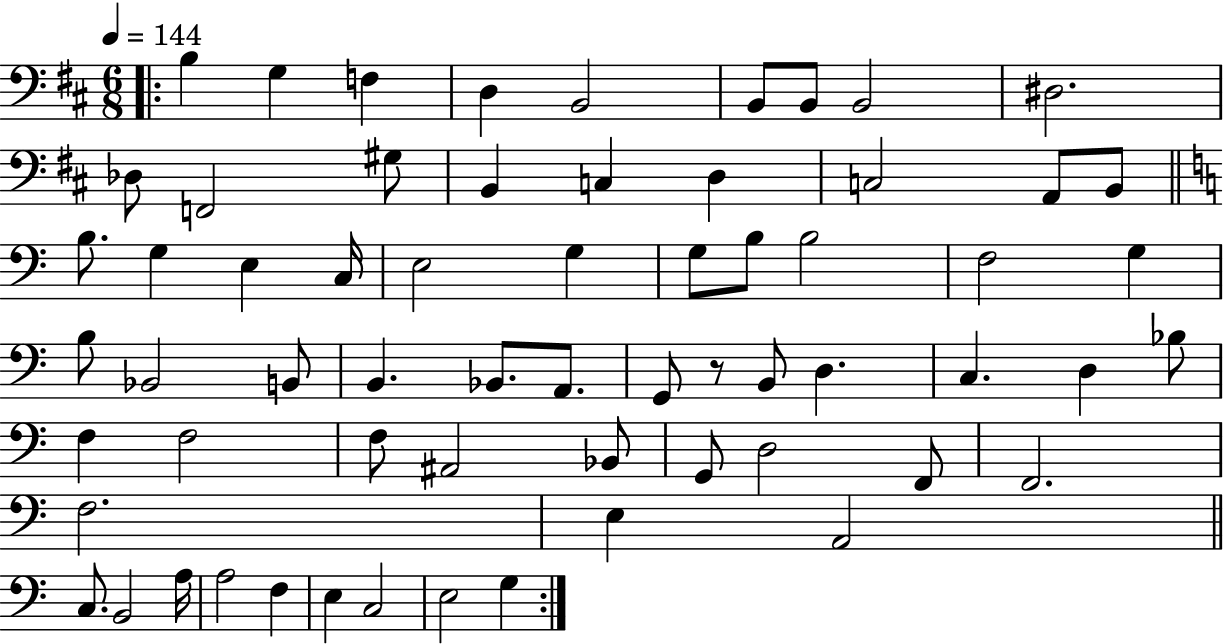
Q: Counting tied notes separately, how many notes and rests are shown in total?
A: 63